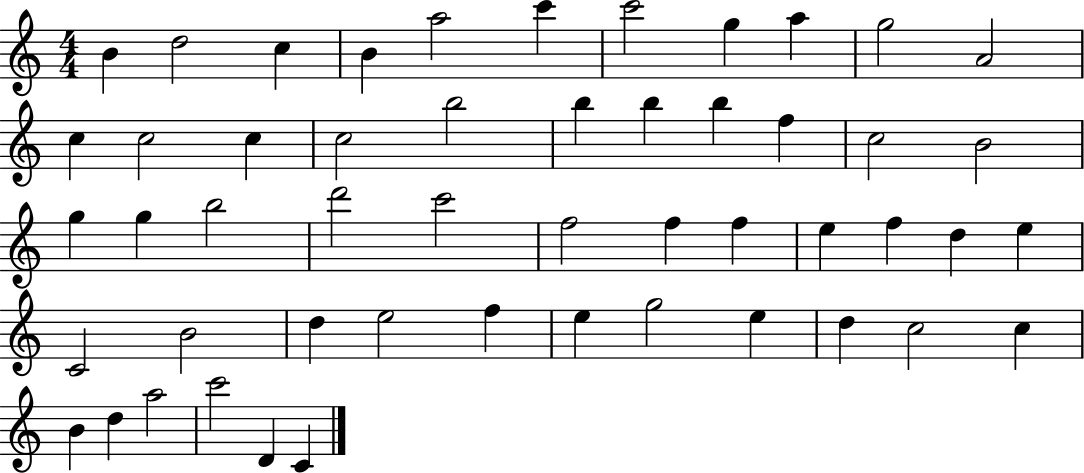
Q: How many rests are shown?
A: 0